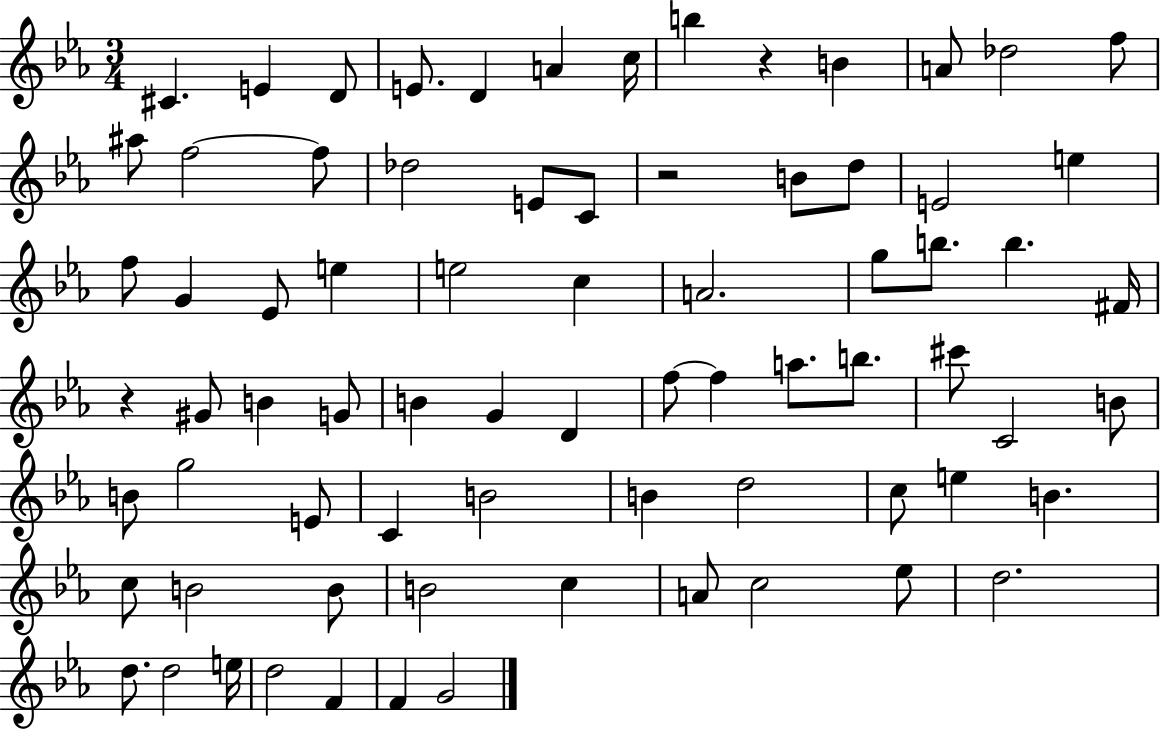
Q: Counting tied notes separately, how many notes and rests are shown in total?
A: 75